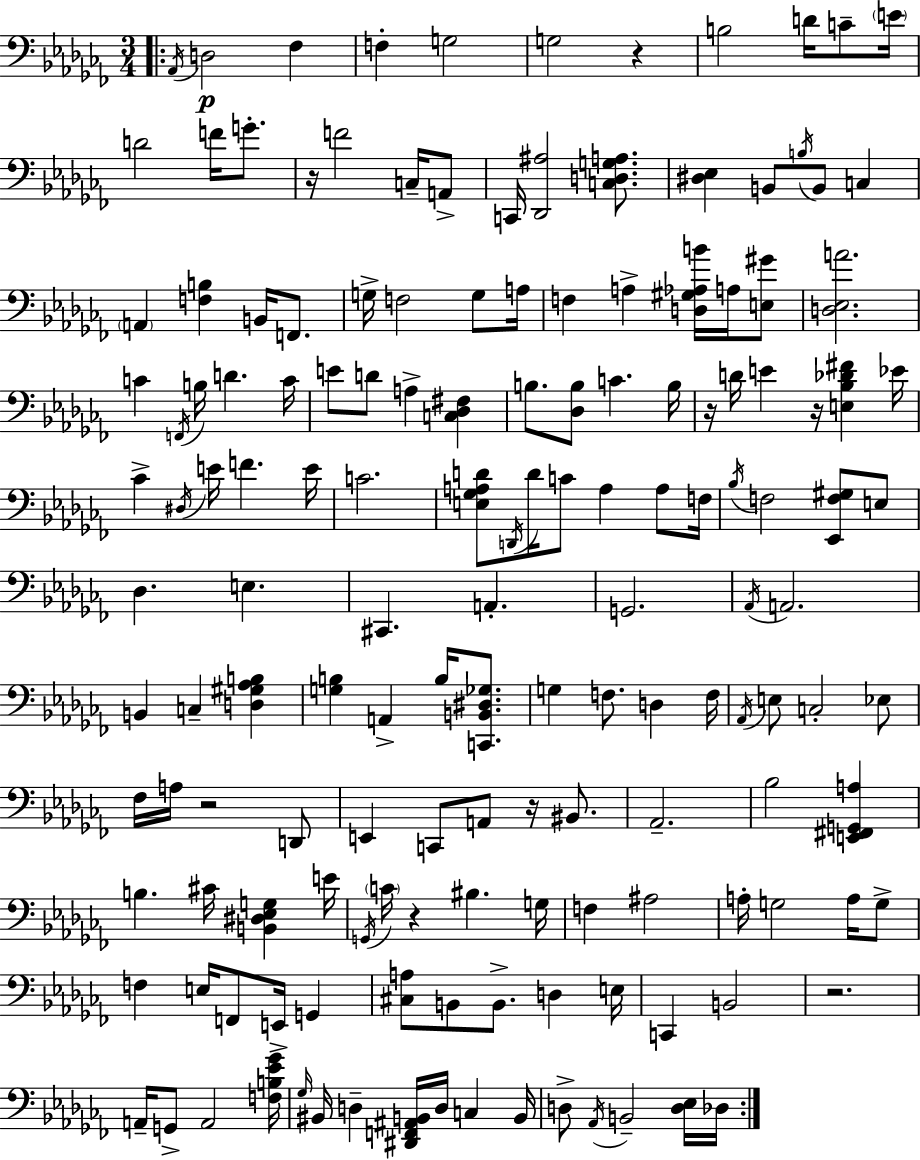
{Ab2/s} D3/h Fb3/q F3/q G3/h G3/h R/q B3/h D4/s C4/e E4/s D4/h F4/s G4/e. R/s F4/h C3/s A2/e C2/s [Db2,A#3]/h [C3,D3,G3,A3]/e. [D#3,Eb3]/q B2/e {B3/s} B2/e C3/q A2/q [F3,B3]/q B2/s F2/e. G3/s F3/h G3/e A3/s F3/q A3/q [D3,G#3,Ab3,B4]/s A3/s [E3,G#4]/e [D3,Eb3,A4]/h. C4/q {F2/s} B3/s D4/q. C4/s E4/e D4/e A3/q [C3,Db3,F#3]/q B3/e. [Db3,B3]/e C4/q. B3/s R/s D4/s E4/q R/s [E3,Bb3,Db4,F#4]/q Eb4/s Cb4/q {D#3/s} E4/s F4/q. E4/s C4/h. [E3,Gb3,A3,D4]/e {D2/s} D4/s C4/e A3/q A3/e F3/s {Bb3/s} F3/h [Eb2,F3,G#3]/e E3/e Db3/q. E3/q. C#2/q. A2/q. G2/h. {Ab2/s} A2/h. B2/q C3/q [D3,G#3,Ab3,B3]/q [G3,B3]/q A2/q B3/s [C2,B2,D#3,Gb3]/e. G3/q F3/e. D3/q F3/s {Ab2/s} E3/e C3/h Eb3/e Fb3/s A3/s R/h D2/e E2/q C2/e A2/e R/s B#2/e. Ab2/h. Bb3/h [E2,F#2,G2,A3]/q B3/q. C#4/s [B2,D#3,Eb3,G3]/q E4/s {G2/s} C4/s R/q B#3/q. G3/s F3/q A#3/h A3/s G3/h A3/s G3/e F3/q E3/s F2/e E2/s G2/q [C#3,A3]/e B2/e B2/e. D3/q E3/s C2/q B2/h R/h. A2/s G2/e A2/h [F3,B3,Eb4,Gb4]/s {Gb3/s} B#2/s D3/q [D#2,F2,A#2,B2]/s D3/s C3/q B2/s D3/e {Ab2/s} B2/h [D3,Eb3]/s Db3/s